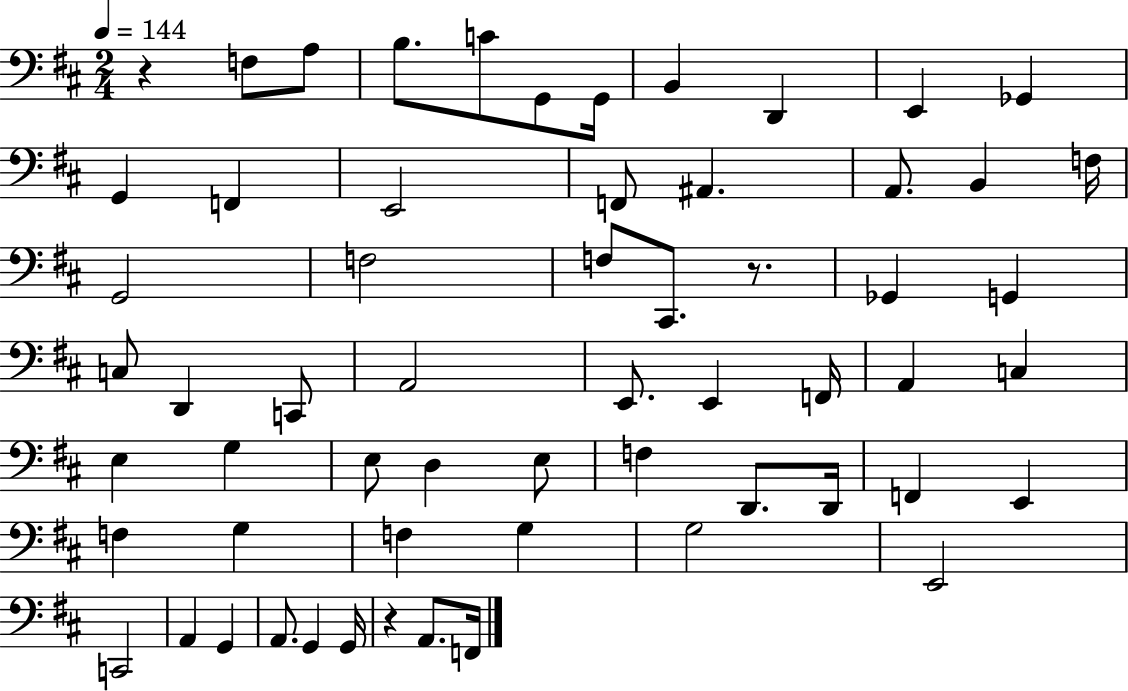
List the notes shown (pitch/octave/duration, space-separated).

R/q F3/e A3/e B3/e. C4/e G2/e G2/s B2/q D2/q E2/q Gb2/q G2/q F2/q E2/h F2/e A#2/q. A2/e. B2/q F3/s G2/h F3/h F3/e C#2/e. R/e. Gb2/q G2/q C3/e D2/q C2/e A2/h E2/e. E2/q F2/s A2/q C3/q E3/q G3/q E3/e D3/q E3/e F3/q D2/e. D2/s F2/q E2/q F3/q G3/q F3/q G3/q G3/h E2/h C2/h A2/q G2/q A2/e. G2/q G2/s R/q A2/e. F2/s